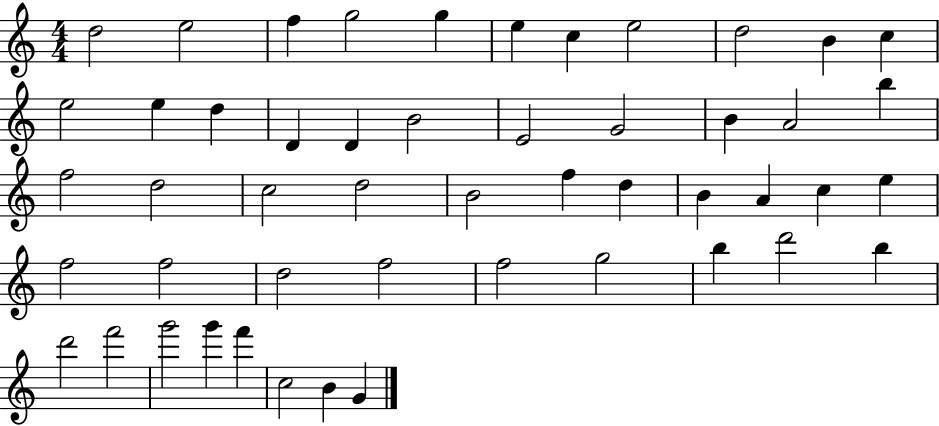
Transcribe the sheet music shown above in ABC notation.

X:1
T:
M:4/4
L:1/8
K:C
d4 e4 | f2 g4 g2 | e2 c2 e4 | d4 B2 c2 |
e4 e2 d2 | D2 D2 B4 | E4 G4 | B2 A4 b2 |
f4 d4 | c4 d4 | B4 f2 d2 | B2 A2 c2 e2 |
f4 f4 | d4 f4 | f4 g4 | b2 d'4 b2 |
d'4 f'4 | g'4 g'2 f'2 | c4 B2 G2 |]